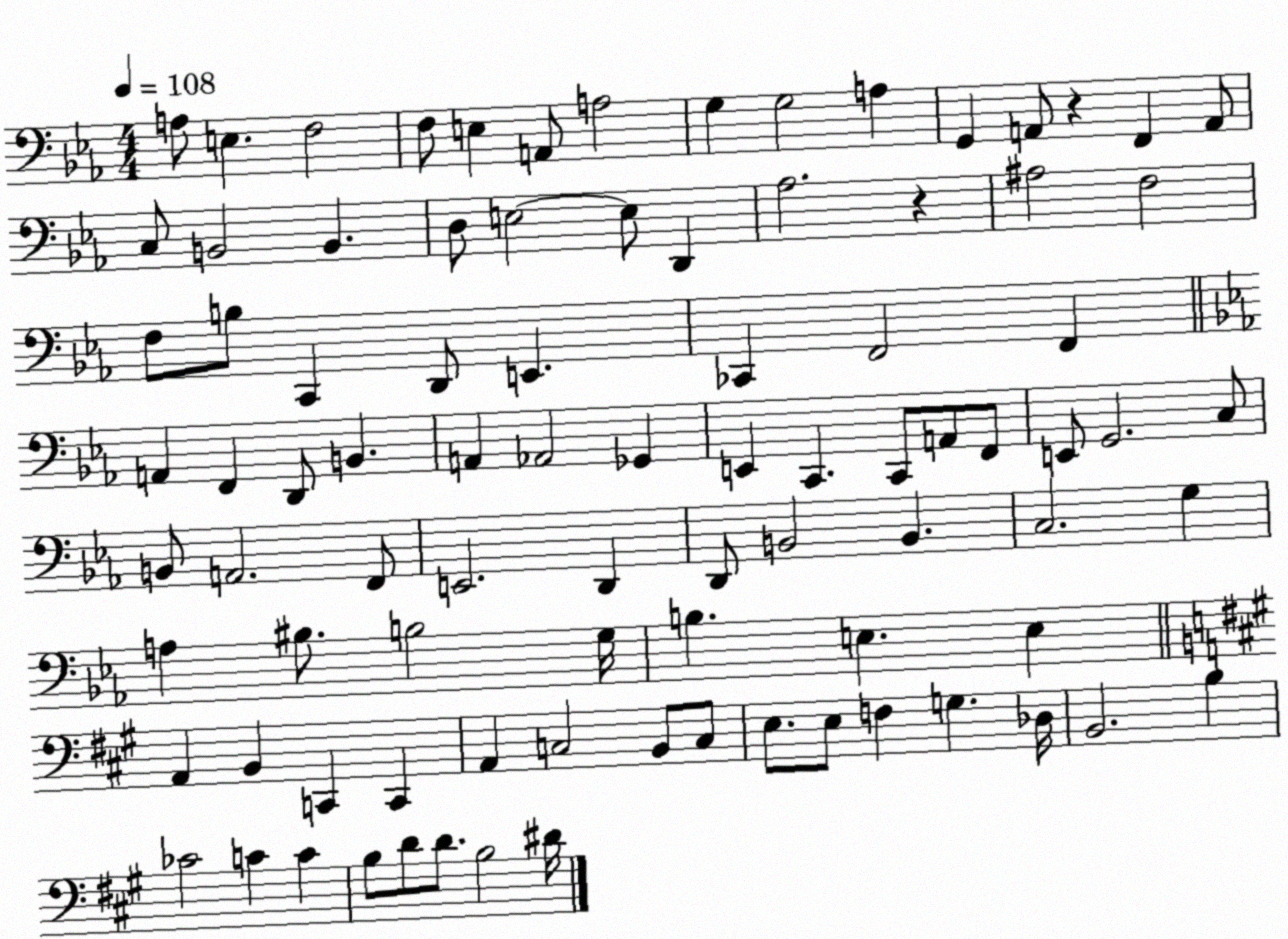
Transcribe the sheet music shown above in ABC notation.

X:1
T:
M:4/4
L:1/8
Q:1/4=108
K:Eb clef=bass
=A, =E,3 F,4 | F, =E,2 =A,, =A,4 | G,2 G,4 =A,2 | G,,2 =A,, z2 F,,2 =A,, |
C, =B,,4 =B,,3 | D, =E,4- =E, D,,2 | A,6 z2 | ^A,4 F,4 |
F, =B, C,,2 D,, =E,,3 | _C,,2 F,,4 F,,2 ||
K:Eb clef=bass
=A,,2 F,,2 D,, =B,,3 | =A,,2 _A,,4 _G,,2 | =E,,2 C,,3 C,, =A,, F,, | =E,, G,,6 C, |
=B,, =A,,6 F,, | =E,,6 D,,2 | D,, =B,,4 =B,,3 | C,6 G,2 |
=A,2 ^B,3/2 =B,4 G,/2 | =B,3 =E,3 =E,2 ||
K:A clef=bass
A,,2 B,,2 =C,,2 =C,,2 | A,,2 =C,4 B,, =C, | E,3/2 E, =F,2 =G,3 _D,/2 | B,,6 B,2 |
_C4 =C2 =C2 | B, D D3/2 B,4 ^D/2 |]